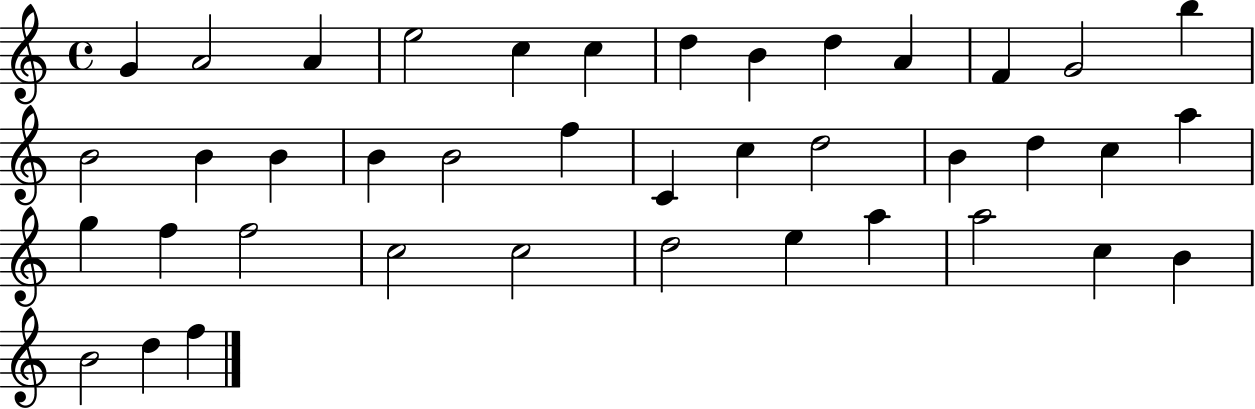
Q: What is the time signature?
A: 4/4